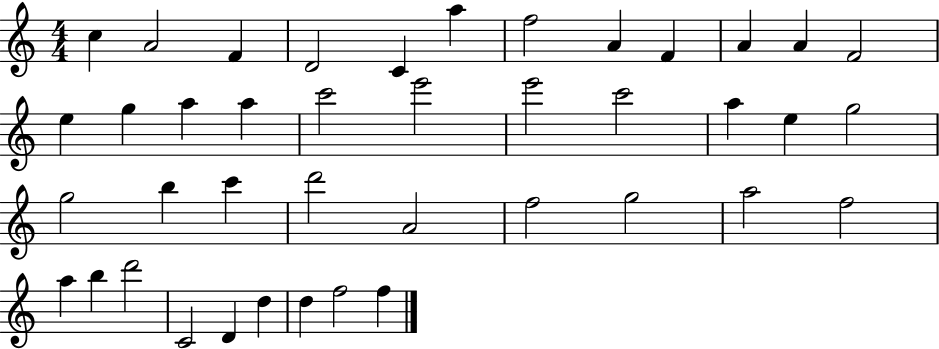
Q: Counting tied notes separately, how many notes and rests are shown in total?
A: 41